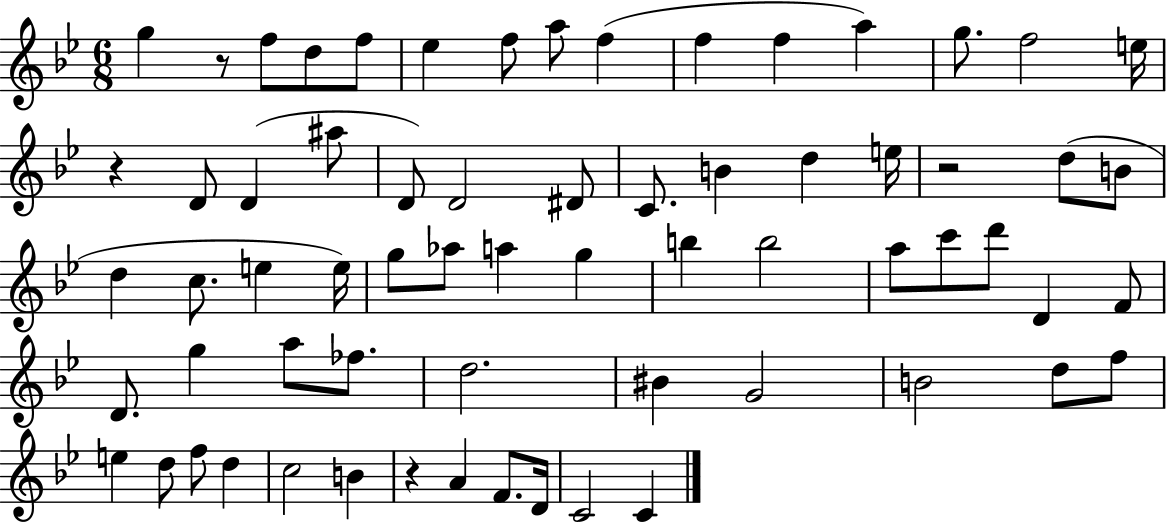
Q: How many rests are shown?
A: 4